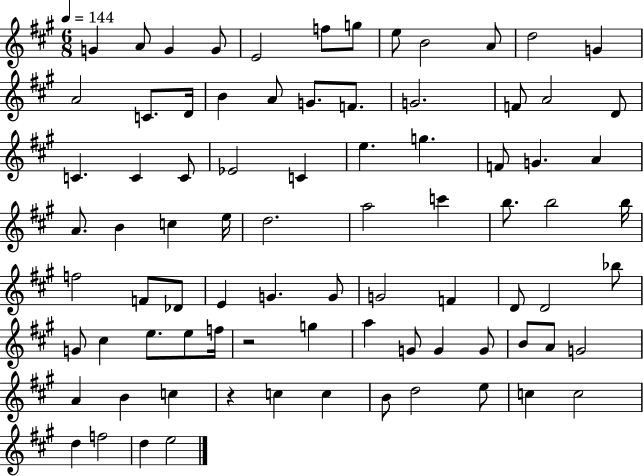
G4/q A4/e G4/q G4/e E4/h F5/e G5/e E5/e B4/h A4/e D5/h G4/q A4/h C4/e. D4/s B4/q A4/e G4/e. F4/e. G4/h. F4/e A4/h D4/e C4/q. C4/q C4/e Eb4/h C4/q E5/q. G5/q. F4/e G4/q. A4/q A4/e. B4/q C5/q E5/s D5/h. A5/h C6/q B5/e. B5/h B5/s F5/h F4/e Db4/e E4/q G4/q. G4/e G4/h F4/q D4/e D4/h Bb5/e G4/e C#5/q E5/e. E5/e F5/s R/h G5/q A5/q G4/e G4/q G4/e B4/e A4/e G4/h A4/q B4/q C5/q R/q C5/q C5/q B4/e D5/h E5/e C5/q C5/h D5/q F5/h D5/q E5/h